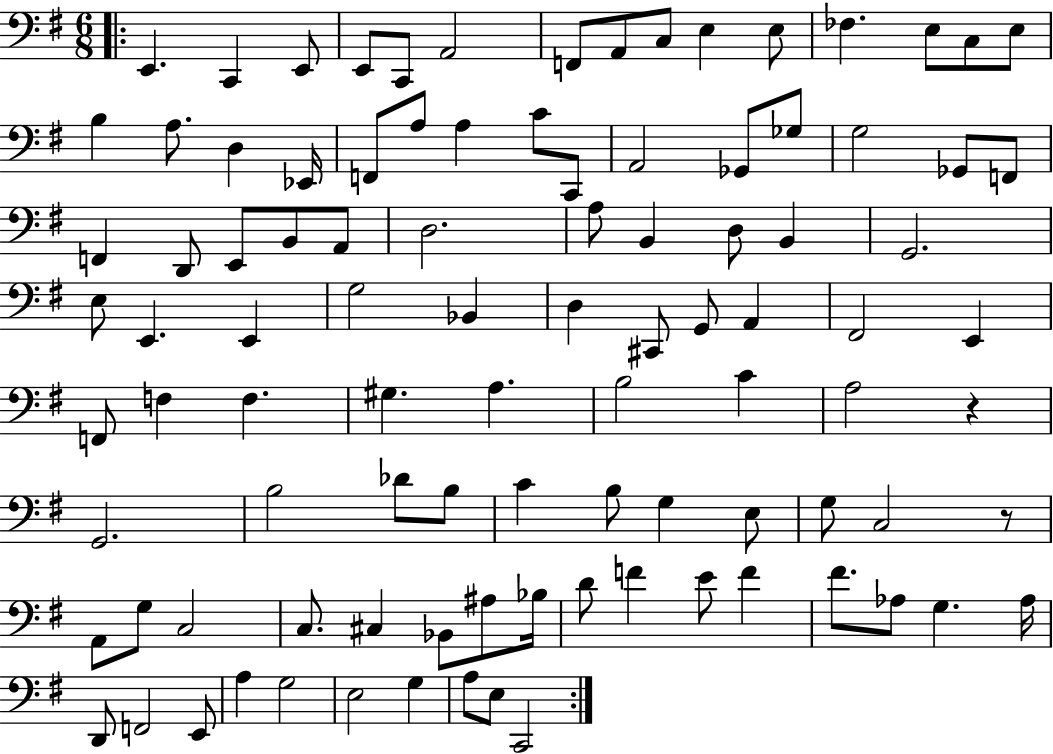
{
  \clef bass
  \numericTimeSignature
  \time 6/8
  \key g \major
  \repeat volta 2 { \bar ".|:" e,4. c,4 e,8 | e,8 c,8 a,2 | f,8 a,8 c8 e4 e8 | fes4. e8 c8 e8 | \break b4 a8. d4 ees,16 | f,8 a8 a4 c'8 c,8 | a,2 ges,8 ges8 | g2 ges,8 f,8 | \break f,4 d,8 e,8 b,8 a,8 | d2. | a8 b,4 d8 b,4 | g,2. | \break e8 e,4. e,4 | g2 bes,4 | d4 cis,8 g,8 a,4 | fis,2 e,4 | \break f,8 f4 f4. | gis4. a4. | b2 c'4 | a2 r4 | \break g,2. | b2 des'8 b8 | c'4 b8 g4 e8 | g8 c2 r8 | \break a,8 g8 c2 | c8. cis4 bes,8 ais8 bes16 | d'8 f'4 e'8 f'4 | fis'8. aes8 g4. aes16 | \break d,8 f,2 e,8 | a4 g2 | e2 g4 | a8 e8 c,2 | \break }
}